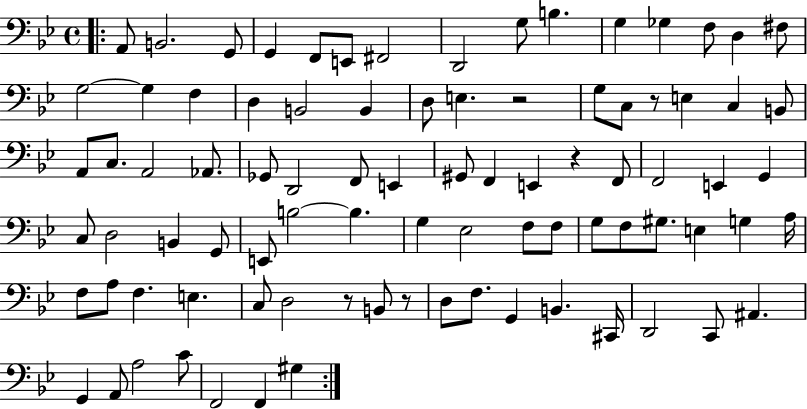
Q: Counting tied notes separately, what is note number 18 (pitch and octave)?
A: F3